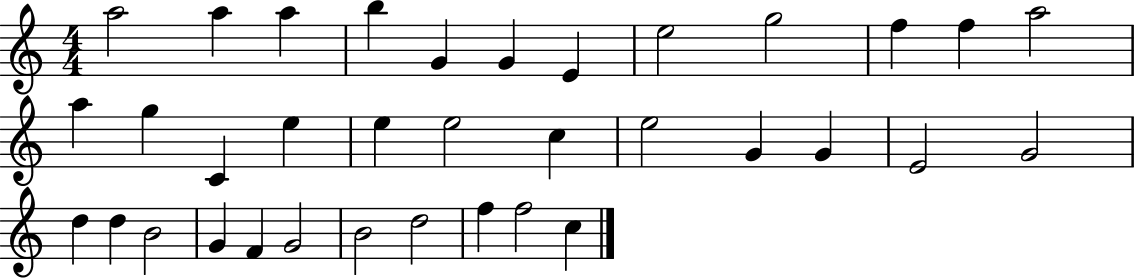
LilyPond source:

{
  \clef treble
  \numericTimeSignature
  \time 4/4
  \key c \major
  a''2 a''4 a''4 | b''4 g'4 g'4 e'4 | e''2 g''2 | f''4 f''4 a''2 | \break a''4 g''4 c'4 e''4 | e''4 e''2 c''4 | e''2 g'4 g'4 | e'2 g'2 | \break d''4 d''4 b'2 | g'4 f'4 g'2 | b'2 d''2 | f''4 f''2 c''4 | \break \bar "|."
}